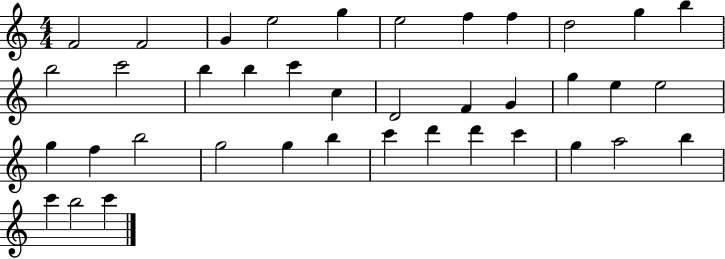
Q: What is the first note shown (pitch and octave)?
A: F4